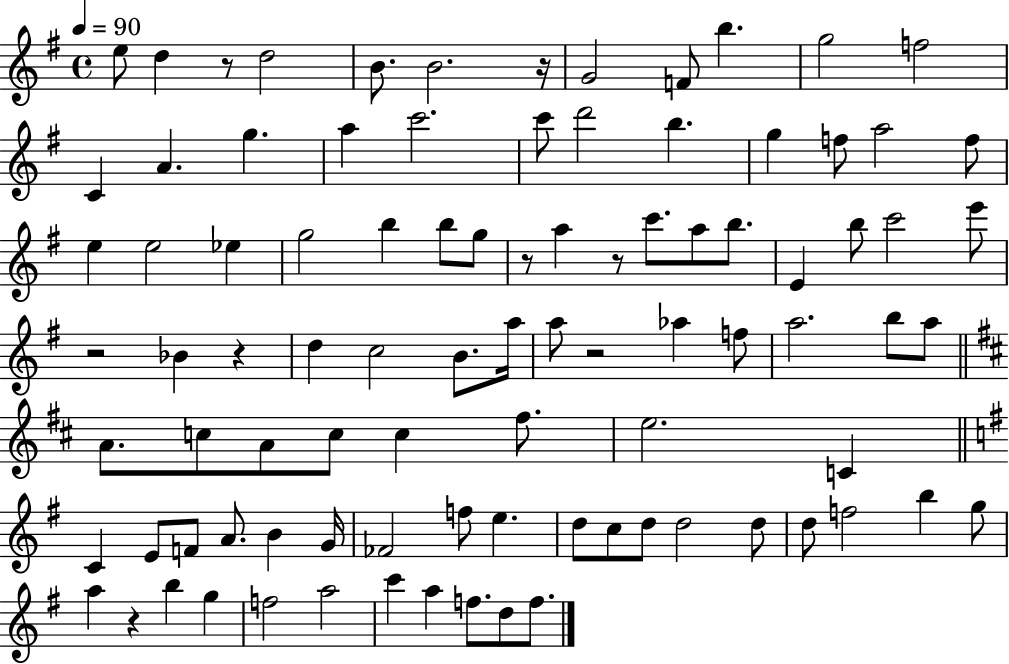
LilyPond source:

{
  \clef treble
  \time 4/4
  \defaultTimeSignature
  \key g \major
  \tempo 4 = 90
  e''8 d''4 r8 d''2 | b'8. b'2. r16 | g'2 f'8 b''4. | g''2 f''2 | \break c'4 a'4. g''4. | a''4 c'''2. | c'''8 d'''2 b''4. | g''4 f''8 a''2 f''8 | \break e''4 e''2 ees''4 | g''2 b''4 b''8 g''8 | r8 a''4 r8 c'''8. a''8 b''8. | e'4 b''8 c'''2 e'''8 | \break r2 bes'4 r4 | d''4 c''2 b'8. a''16 | a''8 r2 aes''4 f''8 | a''2. b''8 a''8 | \break \bar "||" \break \key d \major a'8. c''8 a'8 c''8 c''4 fis''8. | e''2. c'4 | \bar "||" \break \key g \major c'4 e'8 f'8 a'8. b'4 g'16 | fes'2 f''8 e''4. | d''8 c''8 d''8 d''2 d''8 | d''8 f''2 b''4 g''8 | \break a''4 r4 b''4 g''4 | f''2 a''2 | c'''4 a''4 f''8. d''8 f''8. | \bar "|."
}